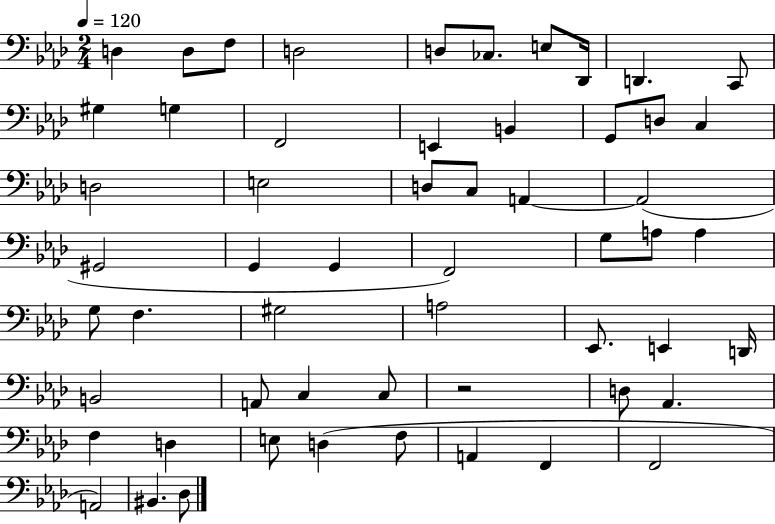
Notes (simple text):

D3/q D3/e F3/e D3/h D3/e Cb3/e. E3/e Db2/s D2/q. C2/e G#3/q G3/q F2/h E2/q B2/q G2/e D3/e C3/q D3/h E3/h D3/e C3/e A2/q A2/h G#2/h G2/q G2/q F2/h G3/e A3/e A3/q G3/e F3/q. G#3/h A3/h Eb2/e. E2/q D2/s B2/h A2/e C3/q C3/e R/h D3/e Ab2/q. F3/q D3/q E3/e D3/q F3/e A2/q F2/q F2/h A2/h B#2/q. Db3/e